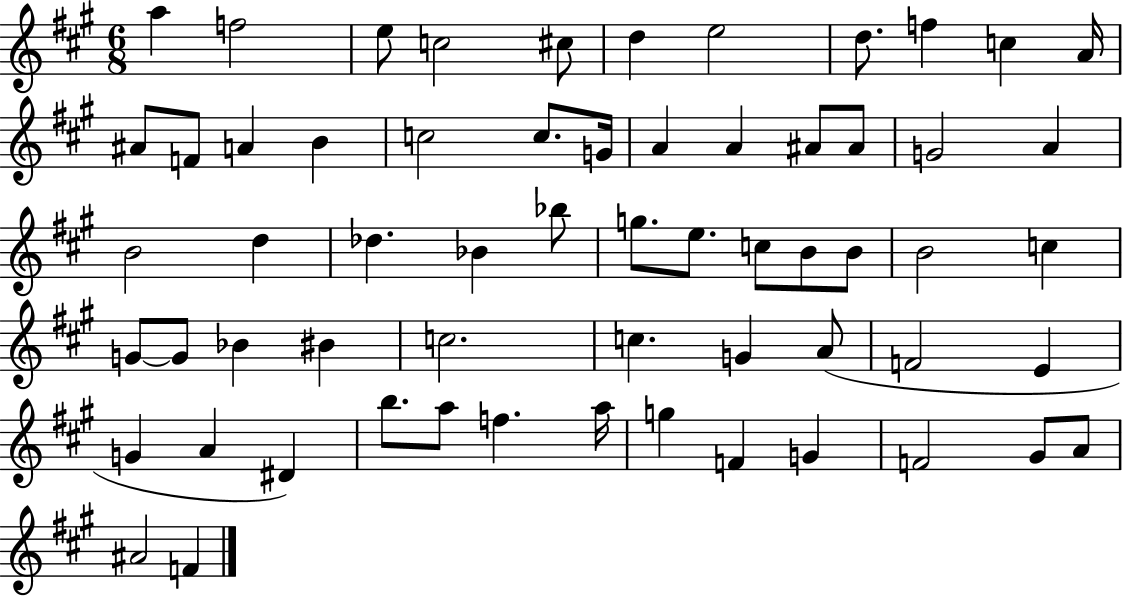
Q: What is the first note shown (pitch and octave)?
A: A5